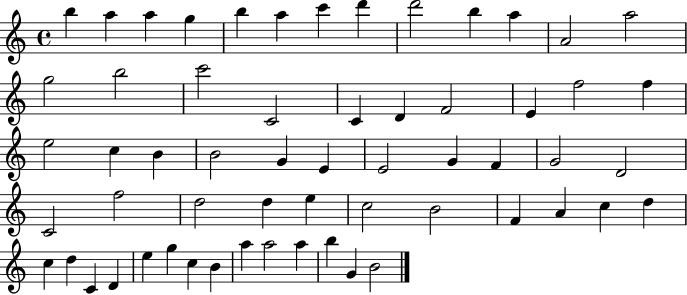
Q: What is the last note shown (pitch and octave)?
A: B4